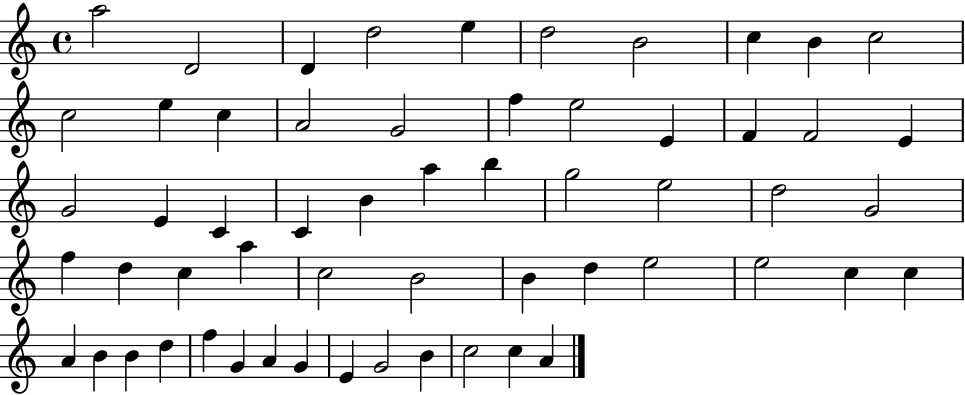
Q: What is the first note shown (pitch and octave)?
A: A5